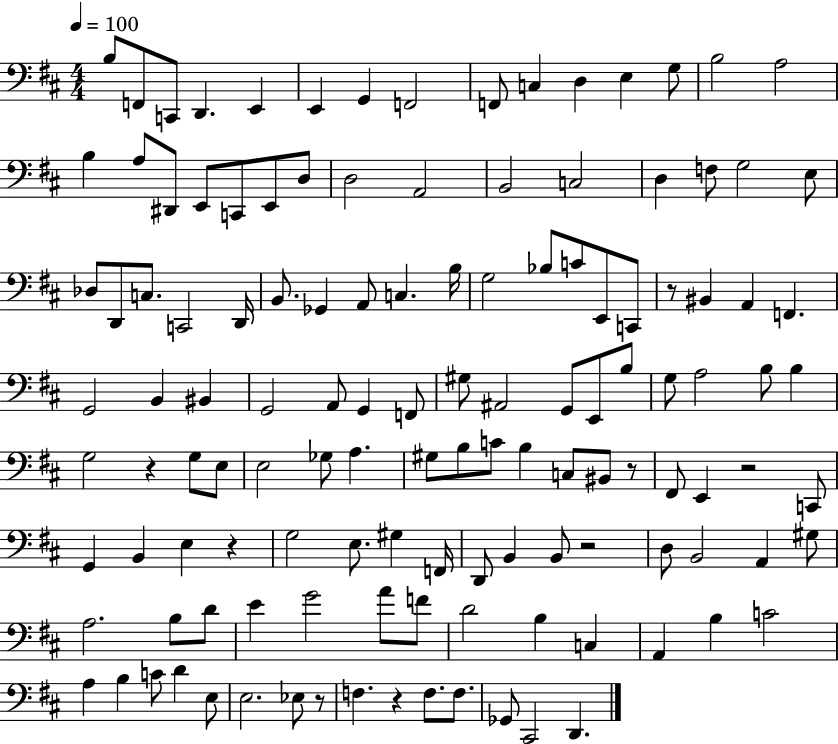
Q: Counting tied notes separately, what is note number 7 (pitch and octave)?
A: G2